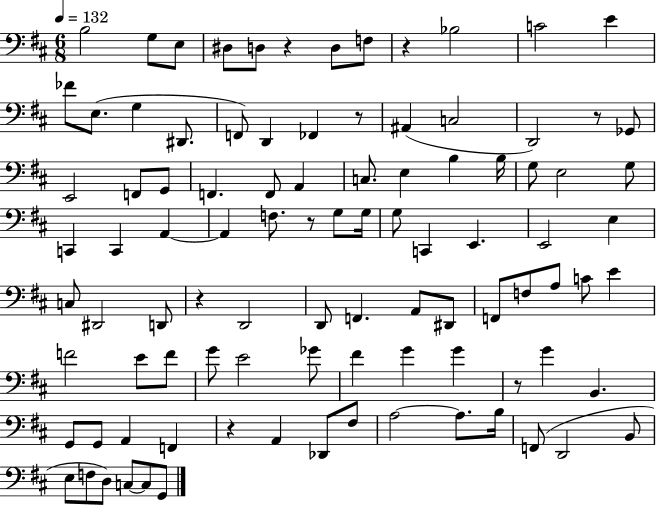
{
  \clef bass
  \numericTimeSignature
  \time 6/8
  \key d \major
  \tempo 4 = 132
  b2 g8 e8 | dis8 d8 r4 d8 f8 | r4 bes2 | c'2 e'4 | \break fes'8 e8.( g4 dis,8. | f,8) d,4 fes,4 r8 | ais,4( c2 | d,2) r8 ges,8 | \break e,2 f,8 g,8 | f,4. f,8 a,4 | c8. e4 b4 b16 | g8 e2 g8 | \break c,4 c,4 a,4~ | a,4 f8. r8 g8 g16 | g8 c,4 e,4. | e,2 e4 | \break c8 dis,2 d,8 | r4 d,2 | d,8 f,4. a,8 dis,8 | f,8 f8 a8 c'8 e'4 | \break f'2 e'8 f'8 | g'8 e'2 ges'8 | fis'4 g'4 g'4 | r8 g'4 b,4. | \break g,8 g,8 a,4 f,4 | r4 a,4 des,8 fis8 | a2~ a8. b16 | f,8( d,2 b,8 | \break e8 f8 d8) c8~ c8 g,8 | \bar "|."
}